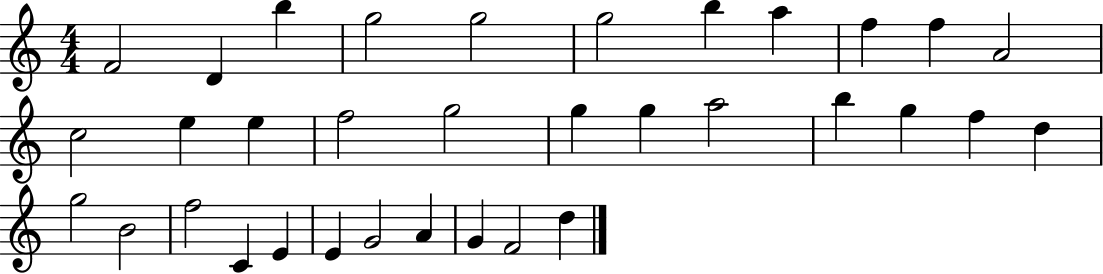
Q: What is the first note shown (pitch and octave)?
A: F4